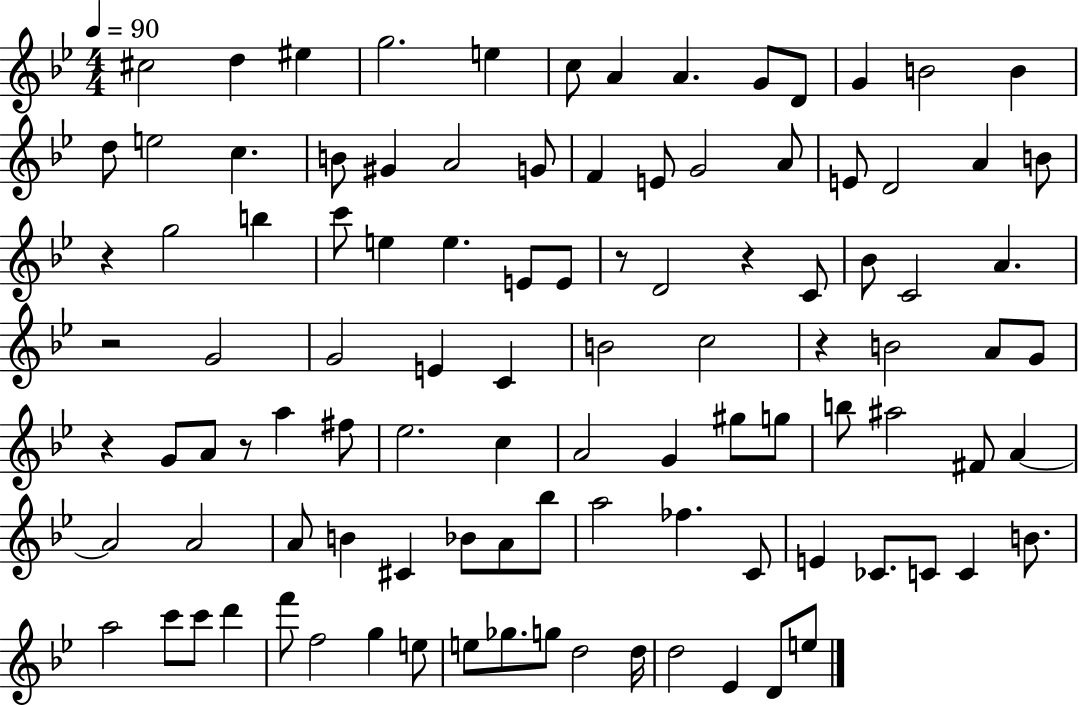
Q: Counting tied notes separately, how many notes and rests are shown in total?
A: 103